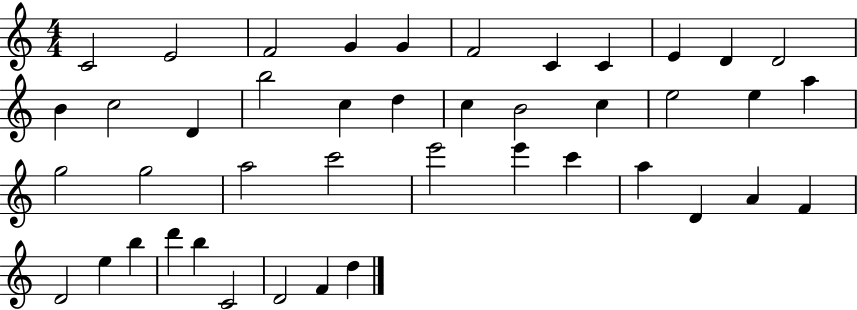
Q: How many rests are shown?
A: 0